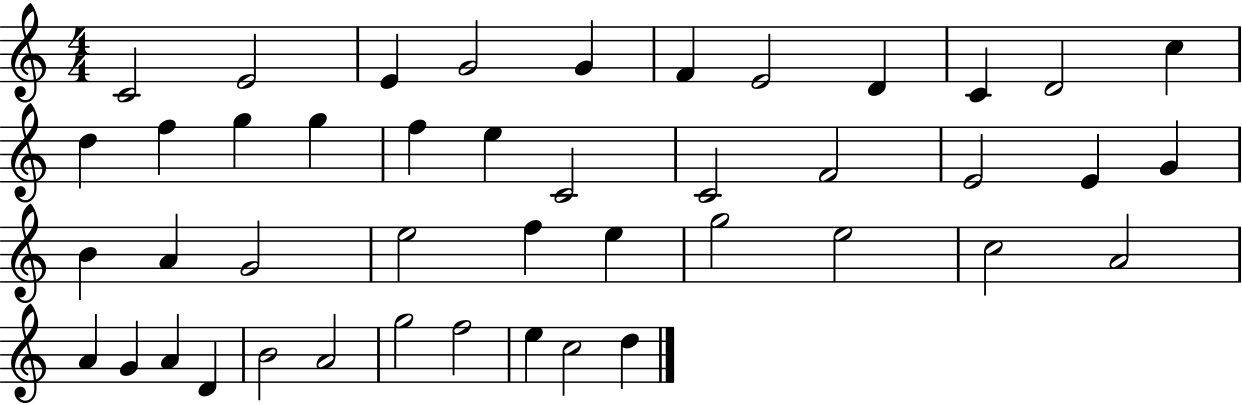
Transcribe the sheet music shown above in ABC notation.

X:1
T:
M:4/4
L:1/8
K:C
C4 E4 | E2 G4 G2 | F2 E4 D2 | C2 D4 c2 |
d2 f2 g2 g2 | f2 e2 C4 | C4 F4 | E4 E2 G2 |
B2 A2 G4 | e4 f2 e2 | g4 e4 | c4 A4 |
A2 G2 A2 D2 | B4 A4 | g4 f4 | e2 c4 d2 |]